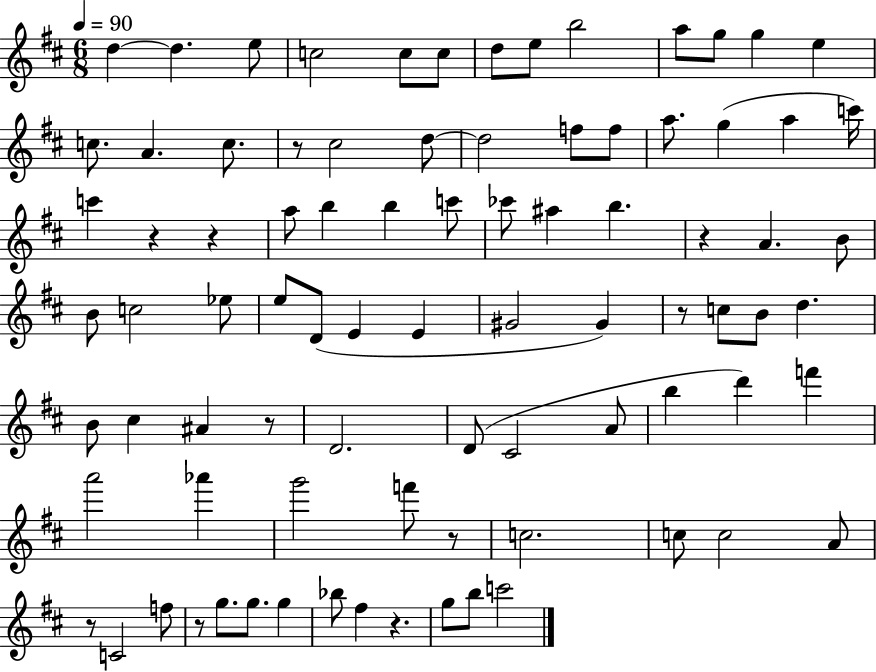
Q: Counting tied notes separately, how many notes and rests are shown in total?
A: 85